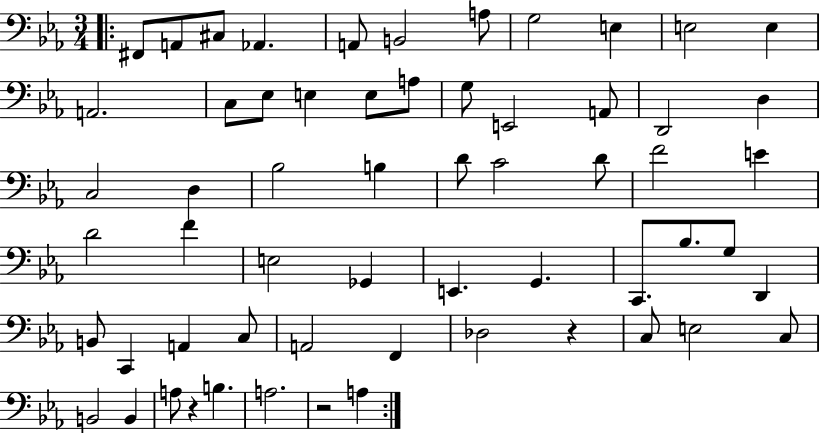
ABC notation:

X:1
T:
M:3/4
L:1/8
K:Eb clef=bass
|: ^F,, =A,, ^C, _A,,3 | =A,, =B,,4 =A, | G,4 =E,2 | =E,4 =E,2 |
=A,,6 | C, E, =E,2 =E, =A, | G, =E,,4 =A,, | D,,4 D,2 |
C,4 D,2 | B,4 =B,2 | D C4 D | F4 =E2 |
D4 F2 | =E,4 _G,,2 | =E,,3 G,,3 | C,,3/2 B,3/2 G, D,,2 |
=B,, C,,2 =A,,2 C, | =A,,4 F,,2 | _D,4 z2 | C, =E,4 C, |
=B,,4 =B,,2 | =A, z2 =B,3 | =A,6 | z4 =A,2 :|